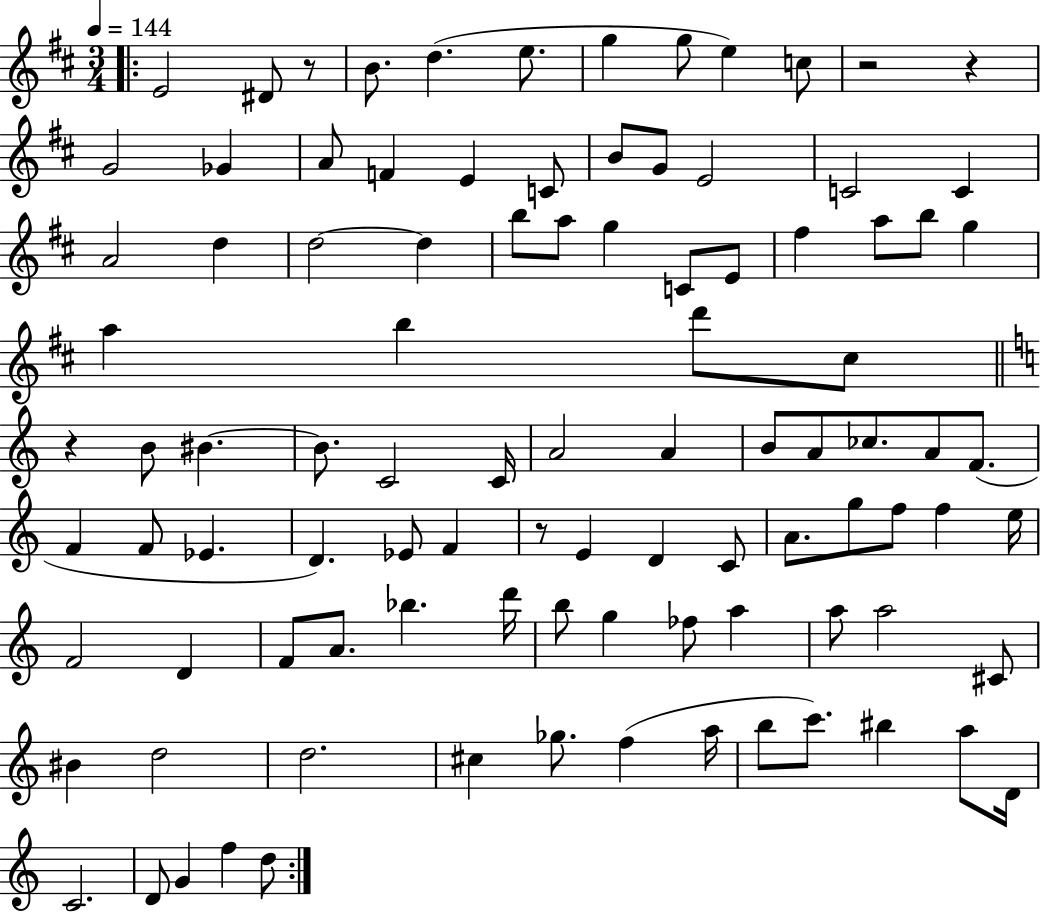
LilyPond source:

{
  \clef treble
  \numericTimeSignature
  \time 3/4
  \key d \major
  \tempo 4 = 144
  \repeat volta 2 { \bar ".|:" e'2 dis'8 r8 | b'8. d''4.( e''8. | g''4 g''8 e''4) c''8 | r2 r4 | \break g'2 ges'4 | a'8 f'4 e'4 c'8 | b'8 g'8 e'2 | c'2 c'4 | \break a'2 d''4 | d''2~ d''4 | b''8 a''8 g''4 c'8 e'8 | fis''4 a''8 b''8 g''4 | \break a''4 b''4 d'''8 cis''8 | \bar "||" \break \key a \minor r4 b'8 bis'4.~ | bis'8. c'2 c'16 | a'2 a'4 | b'8 a'8 ces''8. a'8 f'8.( | \break f'4 f'8 ees'4. | d'4.) ees'8 f'4 | r8 e'4 d'4 c'8 | a'8. g''8 f''8 f''4 e''16 | \break f'2 d'4 | f'8 a'8. bes''4. d'''16 | b''8 g''4 fes''8 a''4 | a''8 a''2 cis'8 | \break bis'4 d''2 | d''2. | cis''4 ges''8. f''4( a''16 | b''8 c'''8.) bis''4 a''8 d'16 | \break c'2. | d'8 g'4 f''4 d''8 | }
}